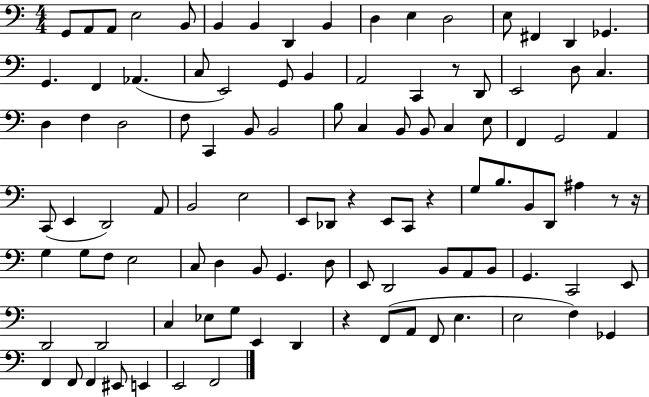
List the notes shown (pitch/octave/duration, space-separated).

G2/e A2/e A2/e E3/h B2/e B2/q B2/q D2/q B2/q D3/q E3/q D3/h E3/e F#2/q D2/q Gb2/q. G2/q. F2/q Ab2/q. C3/e E2/h G2/e B2/q A2/h C2/q R/e D2/e E2/h D3/e C3/q. D3/q F3/q D3/h F3/e C2/q B2/e B2/h B3/e C3/q B2/e B2/e C3/q E3/e F2/q G2/h A2/q C2/e E2/q D2/h A2/e B2/h E3/h E2/e Db2/e R/q E2/e C2/e R/q G3/e B3/e. B2/e D2/e A#3/q R/e R/s G3/q G3/e F3/e E3/h C3/e D3/q B2/e G2/q. D3/e E2/e D2/h B2/e A2/e B2/e G2/q. C2/h E2/e D2/h D2/h C3/q Eb3/e G3/e E2/q D2/q R/q F2/e A2/e F2/e E3/q. E3/h F3/q Gb2/q F2/q F2/e F2/q E#2/e E2/q E2/h F2/h